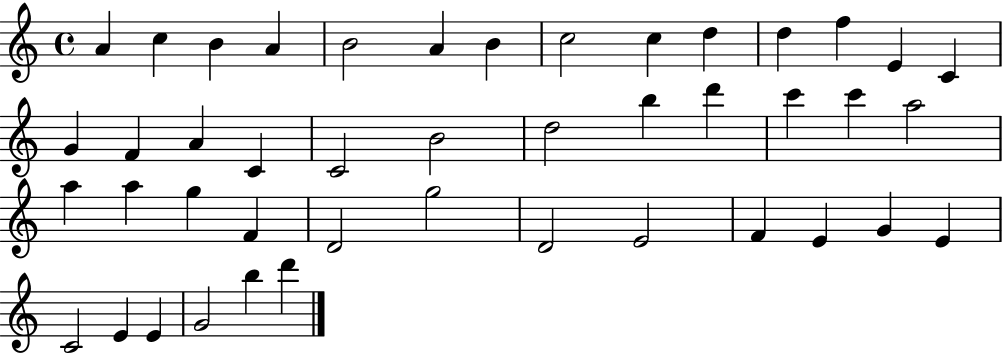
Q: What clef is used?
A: treble